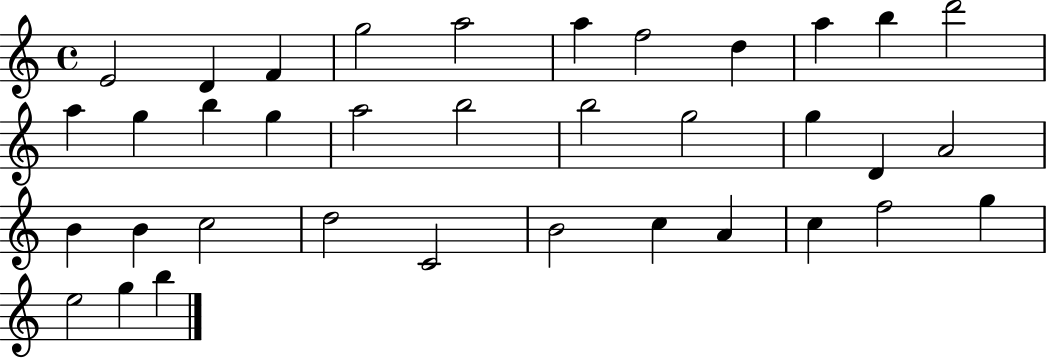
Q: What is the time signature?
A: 4/4